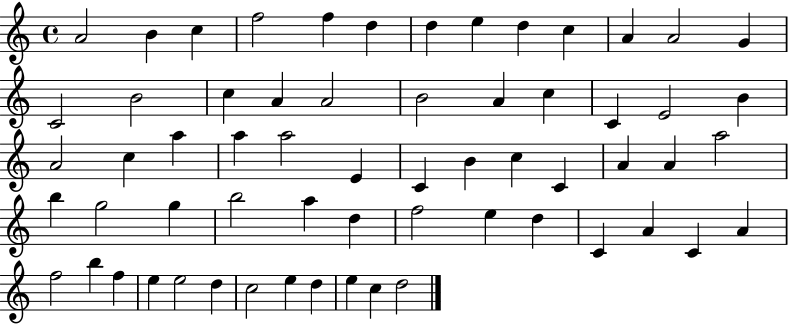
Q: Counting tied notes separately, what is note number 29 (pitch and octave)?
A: A5